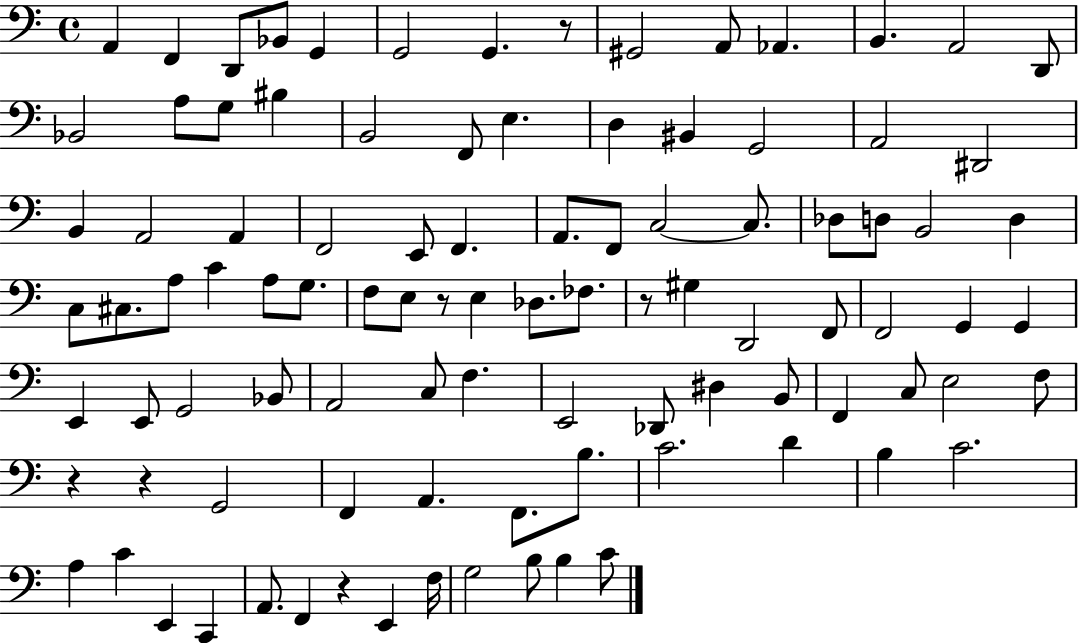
X:1
T:
M:C
L:1/8
K:C clef=bass
A,,2 F,,2 D,, _B,, G,,2 | G,,4 G,,3 z | ^G,,4 A,, _A,,3 | B,,3 A,,4 D,, |
_B,,4 A, G, ^B,2 | B,,4 F,, E,3 | D,2 ^B,,2 G,,4 | A,,4 ^D,,4 |
B,,2 A,,4 A,,2 | F,,4 E,, F,,3 | A,,3/2 F,, C,4- C,3/2 | _D, =D, B,,4 =D,2 |
C, ^C,3/2 A, =C2 A, G,3/2 | F, E, z E,2 _D,3/2 _F,3/2 | z ^G,2 D,,4 F,, | F,,4 G,,2 G,,2 |
E,,2 E,, G,,4 _B,, | A,,4 C, F,3 | E,,4 _D,, ^D,2 B,, | F,,2 C, E,4 F, |
z2 z2 G,,4 | F,,2 A,,3 F,,3/2 B,3/2 | C6 D2 | B,2 C6 |
A,2 C2 E,,2 C,,2 | A,,3/2 F,,2 z2 E,,2 F,/2 | G,4 B, B,2 C |]